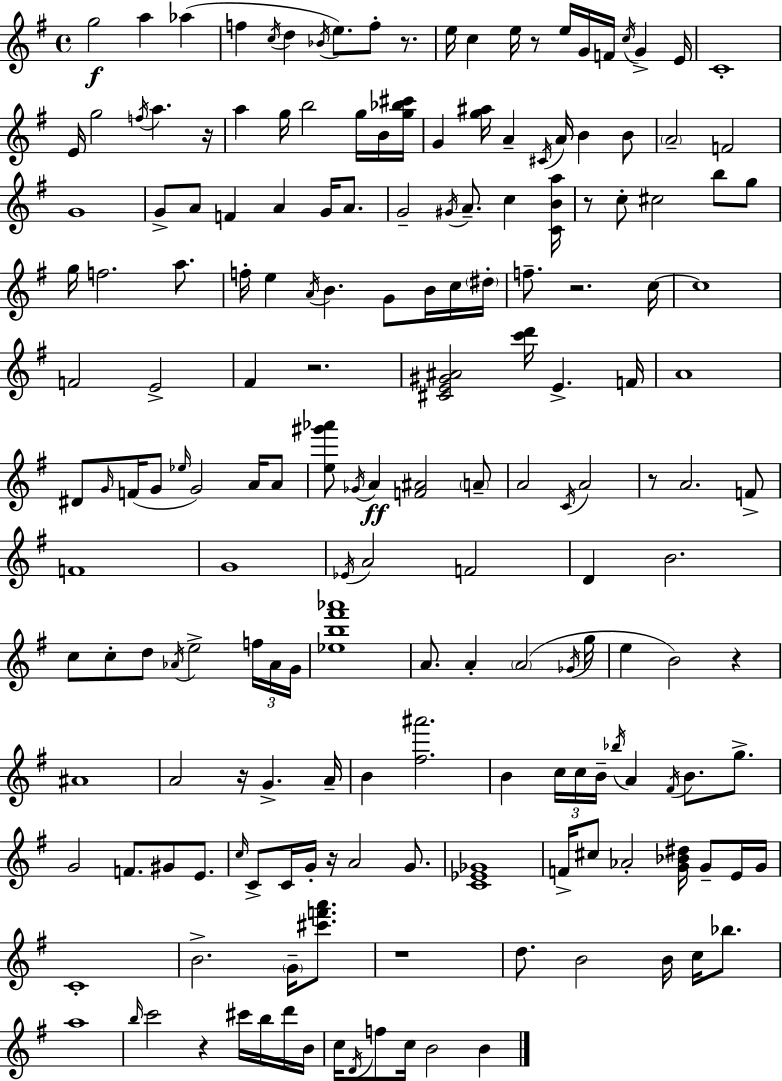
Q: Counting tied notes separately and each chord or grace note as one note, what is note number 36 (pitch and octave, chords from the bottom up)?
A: B4